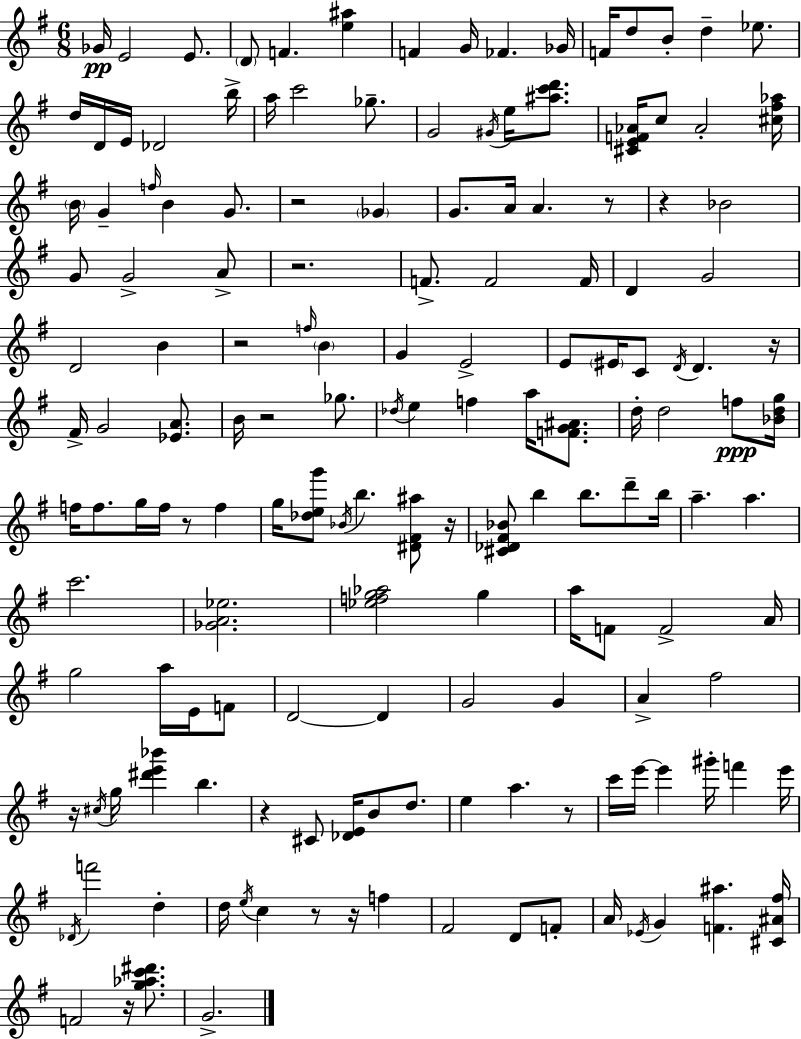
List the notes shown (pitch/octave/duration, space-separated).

Gb4/s E4/h E4/e. D4/e F4/q. [E5,A#5]/q F4/q G4/s Fb4/q. Gb4/s F4/s D5/e B4/e D5/q Eb5/e. D5/s D4/s E4/s Db4/h B5/s A5/s C6/h Gb5/e. G4/h {G#4/s} E5/s [A#5,C6,D6]/e. [C#4,E4,F4,Ab4]/s C5/e Ab4/h [C#5,F#5,Ab5]/s B4/s G4/q {F5/s} B4/q G4/e. R/h Gb4/q G4/e. A4/s A4/q. R/e R/q Bb4/h G4/e G4/h A4/e R/h. F4/e. F4/h F4/s D4/q G4/h D4/h B4/q R/h {F5/s} B4/q G4/q E4/h E4/e E#4/s C4/e {D4/s} D4/q. R/s F#4/s G4/h [Eb4,A4]/e. B4/s R/h Gb5/e. {Db5/s} E5/q F5/q A5/s [F4,G4,A#4]/e. D5/s D5/h F5/e [Bb4,D5,G5]/s F5/s F5/e. G5/s F5/s R/e F5/q G5/s [Db5,E5,G6]/e {Bb4/s} B5/q. [D#4,F#4,A#5]/e R/s [C#4,Db4,F#4,Bb4]/e B5/q B5/e. D6/e B5/s A5/q. A5/q. C6/h. [Gb4,A4,Eb5]/h. [Eb5,F5,G5,Ab5]/h G5/q A5/s F4/e F4/h A4/s G5/h A5/s E4/s F4/e D4/h D4/q G4/h G4/q A4/q F#5/h R/s {C#5/s} G5/s [D#6,E6,Bb6]/q B5/q. R/q C#4/e [Db4,E4]/s B4/e D5/e. E5/q A5/q. R/e C6/s E6/s E6/q G#6/s F6/q E6/s {Db4/s} F6/h D5/q D5/s {E5/s} C5/q R/e R/s F5/q F#4/h D4/e F4/e A4/s {Eb4/s} G4/q [F4,A#5]/q. [C#4,A#4,F#5]/s F4/h R/s [G5,Ab5,C6,D#6]/e. G4/h.